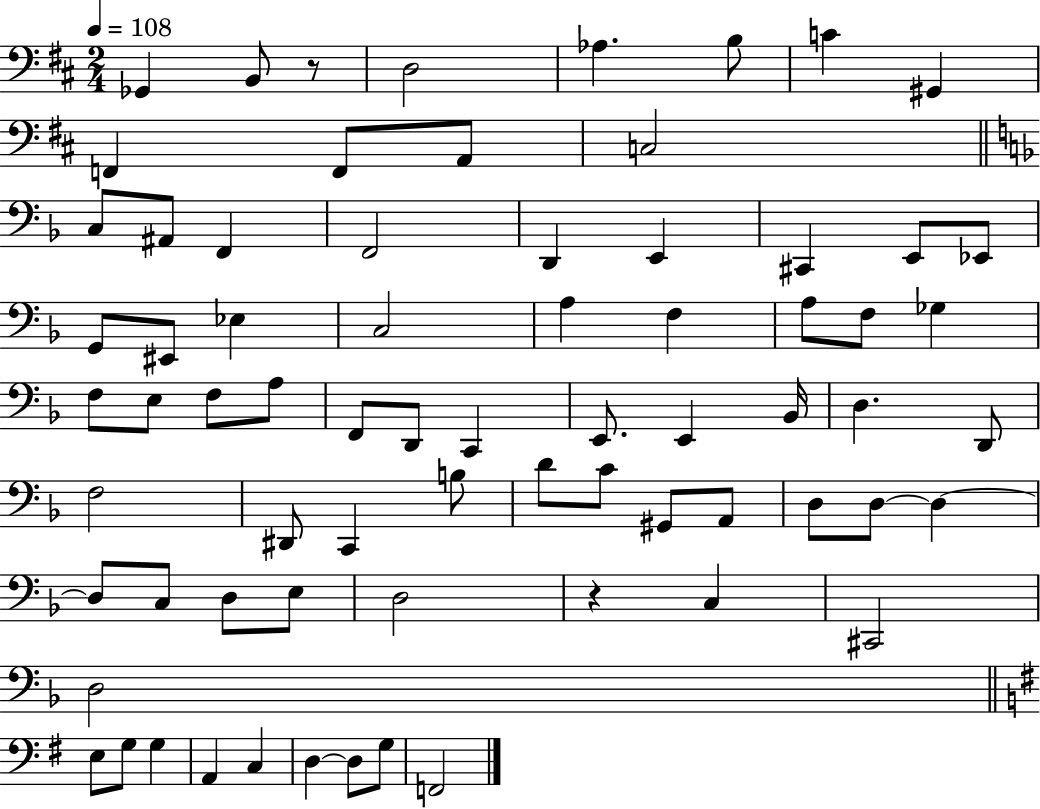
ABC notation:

X:1
T:
M:2/4
L:1/8
Q:1/4=108
K:D clef=bass
_G,,2 B,, z | D,4 | _A,3 B, | =C2 ^G,,2 |
=F,,2 =F,, A,, | =C,4 ||
K:F clef=bass
C, ^A,, F,,2 | F,,4 | D,,2 E,,2 | ^C,,2 E,, _E,, |
G,, ^E,, _E,2 | C,4 | A,2 F,2 | A, F, _G,2 |
F, E, F, A, | F,, D,, C,,2 | E,,3/2 E,,2 B,,/2 | D,3 D,, |
F,4 | ^D,, C,,2 =B, | D C ^G,, A,, | D, D,- D,2- |
D, C, D, E, | D,4 | z2 C,2 | ^C,,4 |
D,4 ||
K:G clef=bass
E, G, G,2 | A,,2 C,2 | D,2- D, G, | =F,,4 |]